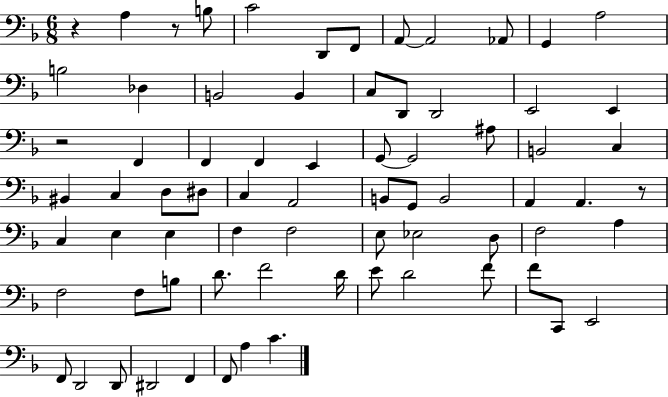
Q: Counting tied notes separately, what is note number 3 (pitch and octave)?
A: C4